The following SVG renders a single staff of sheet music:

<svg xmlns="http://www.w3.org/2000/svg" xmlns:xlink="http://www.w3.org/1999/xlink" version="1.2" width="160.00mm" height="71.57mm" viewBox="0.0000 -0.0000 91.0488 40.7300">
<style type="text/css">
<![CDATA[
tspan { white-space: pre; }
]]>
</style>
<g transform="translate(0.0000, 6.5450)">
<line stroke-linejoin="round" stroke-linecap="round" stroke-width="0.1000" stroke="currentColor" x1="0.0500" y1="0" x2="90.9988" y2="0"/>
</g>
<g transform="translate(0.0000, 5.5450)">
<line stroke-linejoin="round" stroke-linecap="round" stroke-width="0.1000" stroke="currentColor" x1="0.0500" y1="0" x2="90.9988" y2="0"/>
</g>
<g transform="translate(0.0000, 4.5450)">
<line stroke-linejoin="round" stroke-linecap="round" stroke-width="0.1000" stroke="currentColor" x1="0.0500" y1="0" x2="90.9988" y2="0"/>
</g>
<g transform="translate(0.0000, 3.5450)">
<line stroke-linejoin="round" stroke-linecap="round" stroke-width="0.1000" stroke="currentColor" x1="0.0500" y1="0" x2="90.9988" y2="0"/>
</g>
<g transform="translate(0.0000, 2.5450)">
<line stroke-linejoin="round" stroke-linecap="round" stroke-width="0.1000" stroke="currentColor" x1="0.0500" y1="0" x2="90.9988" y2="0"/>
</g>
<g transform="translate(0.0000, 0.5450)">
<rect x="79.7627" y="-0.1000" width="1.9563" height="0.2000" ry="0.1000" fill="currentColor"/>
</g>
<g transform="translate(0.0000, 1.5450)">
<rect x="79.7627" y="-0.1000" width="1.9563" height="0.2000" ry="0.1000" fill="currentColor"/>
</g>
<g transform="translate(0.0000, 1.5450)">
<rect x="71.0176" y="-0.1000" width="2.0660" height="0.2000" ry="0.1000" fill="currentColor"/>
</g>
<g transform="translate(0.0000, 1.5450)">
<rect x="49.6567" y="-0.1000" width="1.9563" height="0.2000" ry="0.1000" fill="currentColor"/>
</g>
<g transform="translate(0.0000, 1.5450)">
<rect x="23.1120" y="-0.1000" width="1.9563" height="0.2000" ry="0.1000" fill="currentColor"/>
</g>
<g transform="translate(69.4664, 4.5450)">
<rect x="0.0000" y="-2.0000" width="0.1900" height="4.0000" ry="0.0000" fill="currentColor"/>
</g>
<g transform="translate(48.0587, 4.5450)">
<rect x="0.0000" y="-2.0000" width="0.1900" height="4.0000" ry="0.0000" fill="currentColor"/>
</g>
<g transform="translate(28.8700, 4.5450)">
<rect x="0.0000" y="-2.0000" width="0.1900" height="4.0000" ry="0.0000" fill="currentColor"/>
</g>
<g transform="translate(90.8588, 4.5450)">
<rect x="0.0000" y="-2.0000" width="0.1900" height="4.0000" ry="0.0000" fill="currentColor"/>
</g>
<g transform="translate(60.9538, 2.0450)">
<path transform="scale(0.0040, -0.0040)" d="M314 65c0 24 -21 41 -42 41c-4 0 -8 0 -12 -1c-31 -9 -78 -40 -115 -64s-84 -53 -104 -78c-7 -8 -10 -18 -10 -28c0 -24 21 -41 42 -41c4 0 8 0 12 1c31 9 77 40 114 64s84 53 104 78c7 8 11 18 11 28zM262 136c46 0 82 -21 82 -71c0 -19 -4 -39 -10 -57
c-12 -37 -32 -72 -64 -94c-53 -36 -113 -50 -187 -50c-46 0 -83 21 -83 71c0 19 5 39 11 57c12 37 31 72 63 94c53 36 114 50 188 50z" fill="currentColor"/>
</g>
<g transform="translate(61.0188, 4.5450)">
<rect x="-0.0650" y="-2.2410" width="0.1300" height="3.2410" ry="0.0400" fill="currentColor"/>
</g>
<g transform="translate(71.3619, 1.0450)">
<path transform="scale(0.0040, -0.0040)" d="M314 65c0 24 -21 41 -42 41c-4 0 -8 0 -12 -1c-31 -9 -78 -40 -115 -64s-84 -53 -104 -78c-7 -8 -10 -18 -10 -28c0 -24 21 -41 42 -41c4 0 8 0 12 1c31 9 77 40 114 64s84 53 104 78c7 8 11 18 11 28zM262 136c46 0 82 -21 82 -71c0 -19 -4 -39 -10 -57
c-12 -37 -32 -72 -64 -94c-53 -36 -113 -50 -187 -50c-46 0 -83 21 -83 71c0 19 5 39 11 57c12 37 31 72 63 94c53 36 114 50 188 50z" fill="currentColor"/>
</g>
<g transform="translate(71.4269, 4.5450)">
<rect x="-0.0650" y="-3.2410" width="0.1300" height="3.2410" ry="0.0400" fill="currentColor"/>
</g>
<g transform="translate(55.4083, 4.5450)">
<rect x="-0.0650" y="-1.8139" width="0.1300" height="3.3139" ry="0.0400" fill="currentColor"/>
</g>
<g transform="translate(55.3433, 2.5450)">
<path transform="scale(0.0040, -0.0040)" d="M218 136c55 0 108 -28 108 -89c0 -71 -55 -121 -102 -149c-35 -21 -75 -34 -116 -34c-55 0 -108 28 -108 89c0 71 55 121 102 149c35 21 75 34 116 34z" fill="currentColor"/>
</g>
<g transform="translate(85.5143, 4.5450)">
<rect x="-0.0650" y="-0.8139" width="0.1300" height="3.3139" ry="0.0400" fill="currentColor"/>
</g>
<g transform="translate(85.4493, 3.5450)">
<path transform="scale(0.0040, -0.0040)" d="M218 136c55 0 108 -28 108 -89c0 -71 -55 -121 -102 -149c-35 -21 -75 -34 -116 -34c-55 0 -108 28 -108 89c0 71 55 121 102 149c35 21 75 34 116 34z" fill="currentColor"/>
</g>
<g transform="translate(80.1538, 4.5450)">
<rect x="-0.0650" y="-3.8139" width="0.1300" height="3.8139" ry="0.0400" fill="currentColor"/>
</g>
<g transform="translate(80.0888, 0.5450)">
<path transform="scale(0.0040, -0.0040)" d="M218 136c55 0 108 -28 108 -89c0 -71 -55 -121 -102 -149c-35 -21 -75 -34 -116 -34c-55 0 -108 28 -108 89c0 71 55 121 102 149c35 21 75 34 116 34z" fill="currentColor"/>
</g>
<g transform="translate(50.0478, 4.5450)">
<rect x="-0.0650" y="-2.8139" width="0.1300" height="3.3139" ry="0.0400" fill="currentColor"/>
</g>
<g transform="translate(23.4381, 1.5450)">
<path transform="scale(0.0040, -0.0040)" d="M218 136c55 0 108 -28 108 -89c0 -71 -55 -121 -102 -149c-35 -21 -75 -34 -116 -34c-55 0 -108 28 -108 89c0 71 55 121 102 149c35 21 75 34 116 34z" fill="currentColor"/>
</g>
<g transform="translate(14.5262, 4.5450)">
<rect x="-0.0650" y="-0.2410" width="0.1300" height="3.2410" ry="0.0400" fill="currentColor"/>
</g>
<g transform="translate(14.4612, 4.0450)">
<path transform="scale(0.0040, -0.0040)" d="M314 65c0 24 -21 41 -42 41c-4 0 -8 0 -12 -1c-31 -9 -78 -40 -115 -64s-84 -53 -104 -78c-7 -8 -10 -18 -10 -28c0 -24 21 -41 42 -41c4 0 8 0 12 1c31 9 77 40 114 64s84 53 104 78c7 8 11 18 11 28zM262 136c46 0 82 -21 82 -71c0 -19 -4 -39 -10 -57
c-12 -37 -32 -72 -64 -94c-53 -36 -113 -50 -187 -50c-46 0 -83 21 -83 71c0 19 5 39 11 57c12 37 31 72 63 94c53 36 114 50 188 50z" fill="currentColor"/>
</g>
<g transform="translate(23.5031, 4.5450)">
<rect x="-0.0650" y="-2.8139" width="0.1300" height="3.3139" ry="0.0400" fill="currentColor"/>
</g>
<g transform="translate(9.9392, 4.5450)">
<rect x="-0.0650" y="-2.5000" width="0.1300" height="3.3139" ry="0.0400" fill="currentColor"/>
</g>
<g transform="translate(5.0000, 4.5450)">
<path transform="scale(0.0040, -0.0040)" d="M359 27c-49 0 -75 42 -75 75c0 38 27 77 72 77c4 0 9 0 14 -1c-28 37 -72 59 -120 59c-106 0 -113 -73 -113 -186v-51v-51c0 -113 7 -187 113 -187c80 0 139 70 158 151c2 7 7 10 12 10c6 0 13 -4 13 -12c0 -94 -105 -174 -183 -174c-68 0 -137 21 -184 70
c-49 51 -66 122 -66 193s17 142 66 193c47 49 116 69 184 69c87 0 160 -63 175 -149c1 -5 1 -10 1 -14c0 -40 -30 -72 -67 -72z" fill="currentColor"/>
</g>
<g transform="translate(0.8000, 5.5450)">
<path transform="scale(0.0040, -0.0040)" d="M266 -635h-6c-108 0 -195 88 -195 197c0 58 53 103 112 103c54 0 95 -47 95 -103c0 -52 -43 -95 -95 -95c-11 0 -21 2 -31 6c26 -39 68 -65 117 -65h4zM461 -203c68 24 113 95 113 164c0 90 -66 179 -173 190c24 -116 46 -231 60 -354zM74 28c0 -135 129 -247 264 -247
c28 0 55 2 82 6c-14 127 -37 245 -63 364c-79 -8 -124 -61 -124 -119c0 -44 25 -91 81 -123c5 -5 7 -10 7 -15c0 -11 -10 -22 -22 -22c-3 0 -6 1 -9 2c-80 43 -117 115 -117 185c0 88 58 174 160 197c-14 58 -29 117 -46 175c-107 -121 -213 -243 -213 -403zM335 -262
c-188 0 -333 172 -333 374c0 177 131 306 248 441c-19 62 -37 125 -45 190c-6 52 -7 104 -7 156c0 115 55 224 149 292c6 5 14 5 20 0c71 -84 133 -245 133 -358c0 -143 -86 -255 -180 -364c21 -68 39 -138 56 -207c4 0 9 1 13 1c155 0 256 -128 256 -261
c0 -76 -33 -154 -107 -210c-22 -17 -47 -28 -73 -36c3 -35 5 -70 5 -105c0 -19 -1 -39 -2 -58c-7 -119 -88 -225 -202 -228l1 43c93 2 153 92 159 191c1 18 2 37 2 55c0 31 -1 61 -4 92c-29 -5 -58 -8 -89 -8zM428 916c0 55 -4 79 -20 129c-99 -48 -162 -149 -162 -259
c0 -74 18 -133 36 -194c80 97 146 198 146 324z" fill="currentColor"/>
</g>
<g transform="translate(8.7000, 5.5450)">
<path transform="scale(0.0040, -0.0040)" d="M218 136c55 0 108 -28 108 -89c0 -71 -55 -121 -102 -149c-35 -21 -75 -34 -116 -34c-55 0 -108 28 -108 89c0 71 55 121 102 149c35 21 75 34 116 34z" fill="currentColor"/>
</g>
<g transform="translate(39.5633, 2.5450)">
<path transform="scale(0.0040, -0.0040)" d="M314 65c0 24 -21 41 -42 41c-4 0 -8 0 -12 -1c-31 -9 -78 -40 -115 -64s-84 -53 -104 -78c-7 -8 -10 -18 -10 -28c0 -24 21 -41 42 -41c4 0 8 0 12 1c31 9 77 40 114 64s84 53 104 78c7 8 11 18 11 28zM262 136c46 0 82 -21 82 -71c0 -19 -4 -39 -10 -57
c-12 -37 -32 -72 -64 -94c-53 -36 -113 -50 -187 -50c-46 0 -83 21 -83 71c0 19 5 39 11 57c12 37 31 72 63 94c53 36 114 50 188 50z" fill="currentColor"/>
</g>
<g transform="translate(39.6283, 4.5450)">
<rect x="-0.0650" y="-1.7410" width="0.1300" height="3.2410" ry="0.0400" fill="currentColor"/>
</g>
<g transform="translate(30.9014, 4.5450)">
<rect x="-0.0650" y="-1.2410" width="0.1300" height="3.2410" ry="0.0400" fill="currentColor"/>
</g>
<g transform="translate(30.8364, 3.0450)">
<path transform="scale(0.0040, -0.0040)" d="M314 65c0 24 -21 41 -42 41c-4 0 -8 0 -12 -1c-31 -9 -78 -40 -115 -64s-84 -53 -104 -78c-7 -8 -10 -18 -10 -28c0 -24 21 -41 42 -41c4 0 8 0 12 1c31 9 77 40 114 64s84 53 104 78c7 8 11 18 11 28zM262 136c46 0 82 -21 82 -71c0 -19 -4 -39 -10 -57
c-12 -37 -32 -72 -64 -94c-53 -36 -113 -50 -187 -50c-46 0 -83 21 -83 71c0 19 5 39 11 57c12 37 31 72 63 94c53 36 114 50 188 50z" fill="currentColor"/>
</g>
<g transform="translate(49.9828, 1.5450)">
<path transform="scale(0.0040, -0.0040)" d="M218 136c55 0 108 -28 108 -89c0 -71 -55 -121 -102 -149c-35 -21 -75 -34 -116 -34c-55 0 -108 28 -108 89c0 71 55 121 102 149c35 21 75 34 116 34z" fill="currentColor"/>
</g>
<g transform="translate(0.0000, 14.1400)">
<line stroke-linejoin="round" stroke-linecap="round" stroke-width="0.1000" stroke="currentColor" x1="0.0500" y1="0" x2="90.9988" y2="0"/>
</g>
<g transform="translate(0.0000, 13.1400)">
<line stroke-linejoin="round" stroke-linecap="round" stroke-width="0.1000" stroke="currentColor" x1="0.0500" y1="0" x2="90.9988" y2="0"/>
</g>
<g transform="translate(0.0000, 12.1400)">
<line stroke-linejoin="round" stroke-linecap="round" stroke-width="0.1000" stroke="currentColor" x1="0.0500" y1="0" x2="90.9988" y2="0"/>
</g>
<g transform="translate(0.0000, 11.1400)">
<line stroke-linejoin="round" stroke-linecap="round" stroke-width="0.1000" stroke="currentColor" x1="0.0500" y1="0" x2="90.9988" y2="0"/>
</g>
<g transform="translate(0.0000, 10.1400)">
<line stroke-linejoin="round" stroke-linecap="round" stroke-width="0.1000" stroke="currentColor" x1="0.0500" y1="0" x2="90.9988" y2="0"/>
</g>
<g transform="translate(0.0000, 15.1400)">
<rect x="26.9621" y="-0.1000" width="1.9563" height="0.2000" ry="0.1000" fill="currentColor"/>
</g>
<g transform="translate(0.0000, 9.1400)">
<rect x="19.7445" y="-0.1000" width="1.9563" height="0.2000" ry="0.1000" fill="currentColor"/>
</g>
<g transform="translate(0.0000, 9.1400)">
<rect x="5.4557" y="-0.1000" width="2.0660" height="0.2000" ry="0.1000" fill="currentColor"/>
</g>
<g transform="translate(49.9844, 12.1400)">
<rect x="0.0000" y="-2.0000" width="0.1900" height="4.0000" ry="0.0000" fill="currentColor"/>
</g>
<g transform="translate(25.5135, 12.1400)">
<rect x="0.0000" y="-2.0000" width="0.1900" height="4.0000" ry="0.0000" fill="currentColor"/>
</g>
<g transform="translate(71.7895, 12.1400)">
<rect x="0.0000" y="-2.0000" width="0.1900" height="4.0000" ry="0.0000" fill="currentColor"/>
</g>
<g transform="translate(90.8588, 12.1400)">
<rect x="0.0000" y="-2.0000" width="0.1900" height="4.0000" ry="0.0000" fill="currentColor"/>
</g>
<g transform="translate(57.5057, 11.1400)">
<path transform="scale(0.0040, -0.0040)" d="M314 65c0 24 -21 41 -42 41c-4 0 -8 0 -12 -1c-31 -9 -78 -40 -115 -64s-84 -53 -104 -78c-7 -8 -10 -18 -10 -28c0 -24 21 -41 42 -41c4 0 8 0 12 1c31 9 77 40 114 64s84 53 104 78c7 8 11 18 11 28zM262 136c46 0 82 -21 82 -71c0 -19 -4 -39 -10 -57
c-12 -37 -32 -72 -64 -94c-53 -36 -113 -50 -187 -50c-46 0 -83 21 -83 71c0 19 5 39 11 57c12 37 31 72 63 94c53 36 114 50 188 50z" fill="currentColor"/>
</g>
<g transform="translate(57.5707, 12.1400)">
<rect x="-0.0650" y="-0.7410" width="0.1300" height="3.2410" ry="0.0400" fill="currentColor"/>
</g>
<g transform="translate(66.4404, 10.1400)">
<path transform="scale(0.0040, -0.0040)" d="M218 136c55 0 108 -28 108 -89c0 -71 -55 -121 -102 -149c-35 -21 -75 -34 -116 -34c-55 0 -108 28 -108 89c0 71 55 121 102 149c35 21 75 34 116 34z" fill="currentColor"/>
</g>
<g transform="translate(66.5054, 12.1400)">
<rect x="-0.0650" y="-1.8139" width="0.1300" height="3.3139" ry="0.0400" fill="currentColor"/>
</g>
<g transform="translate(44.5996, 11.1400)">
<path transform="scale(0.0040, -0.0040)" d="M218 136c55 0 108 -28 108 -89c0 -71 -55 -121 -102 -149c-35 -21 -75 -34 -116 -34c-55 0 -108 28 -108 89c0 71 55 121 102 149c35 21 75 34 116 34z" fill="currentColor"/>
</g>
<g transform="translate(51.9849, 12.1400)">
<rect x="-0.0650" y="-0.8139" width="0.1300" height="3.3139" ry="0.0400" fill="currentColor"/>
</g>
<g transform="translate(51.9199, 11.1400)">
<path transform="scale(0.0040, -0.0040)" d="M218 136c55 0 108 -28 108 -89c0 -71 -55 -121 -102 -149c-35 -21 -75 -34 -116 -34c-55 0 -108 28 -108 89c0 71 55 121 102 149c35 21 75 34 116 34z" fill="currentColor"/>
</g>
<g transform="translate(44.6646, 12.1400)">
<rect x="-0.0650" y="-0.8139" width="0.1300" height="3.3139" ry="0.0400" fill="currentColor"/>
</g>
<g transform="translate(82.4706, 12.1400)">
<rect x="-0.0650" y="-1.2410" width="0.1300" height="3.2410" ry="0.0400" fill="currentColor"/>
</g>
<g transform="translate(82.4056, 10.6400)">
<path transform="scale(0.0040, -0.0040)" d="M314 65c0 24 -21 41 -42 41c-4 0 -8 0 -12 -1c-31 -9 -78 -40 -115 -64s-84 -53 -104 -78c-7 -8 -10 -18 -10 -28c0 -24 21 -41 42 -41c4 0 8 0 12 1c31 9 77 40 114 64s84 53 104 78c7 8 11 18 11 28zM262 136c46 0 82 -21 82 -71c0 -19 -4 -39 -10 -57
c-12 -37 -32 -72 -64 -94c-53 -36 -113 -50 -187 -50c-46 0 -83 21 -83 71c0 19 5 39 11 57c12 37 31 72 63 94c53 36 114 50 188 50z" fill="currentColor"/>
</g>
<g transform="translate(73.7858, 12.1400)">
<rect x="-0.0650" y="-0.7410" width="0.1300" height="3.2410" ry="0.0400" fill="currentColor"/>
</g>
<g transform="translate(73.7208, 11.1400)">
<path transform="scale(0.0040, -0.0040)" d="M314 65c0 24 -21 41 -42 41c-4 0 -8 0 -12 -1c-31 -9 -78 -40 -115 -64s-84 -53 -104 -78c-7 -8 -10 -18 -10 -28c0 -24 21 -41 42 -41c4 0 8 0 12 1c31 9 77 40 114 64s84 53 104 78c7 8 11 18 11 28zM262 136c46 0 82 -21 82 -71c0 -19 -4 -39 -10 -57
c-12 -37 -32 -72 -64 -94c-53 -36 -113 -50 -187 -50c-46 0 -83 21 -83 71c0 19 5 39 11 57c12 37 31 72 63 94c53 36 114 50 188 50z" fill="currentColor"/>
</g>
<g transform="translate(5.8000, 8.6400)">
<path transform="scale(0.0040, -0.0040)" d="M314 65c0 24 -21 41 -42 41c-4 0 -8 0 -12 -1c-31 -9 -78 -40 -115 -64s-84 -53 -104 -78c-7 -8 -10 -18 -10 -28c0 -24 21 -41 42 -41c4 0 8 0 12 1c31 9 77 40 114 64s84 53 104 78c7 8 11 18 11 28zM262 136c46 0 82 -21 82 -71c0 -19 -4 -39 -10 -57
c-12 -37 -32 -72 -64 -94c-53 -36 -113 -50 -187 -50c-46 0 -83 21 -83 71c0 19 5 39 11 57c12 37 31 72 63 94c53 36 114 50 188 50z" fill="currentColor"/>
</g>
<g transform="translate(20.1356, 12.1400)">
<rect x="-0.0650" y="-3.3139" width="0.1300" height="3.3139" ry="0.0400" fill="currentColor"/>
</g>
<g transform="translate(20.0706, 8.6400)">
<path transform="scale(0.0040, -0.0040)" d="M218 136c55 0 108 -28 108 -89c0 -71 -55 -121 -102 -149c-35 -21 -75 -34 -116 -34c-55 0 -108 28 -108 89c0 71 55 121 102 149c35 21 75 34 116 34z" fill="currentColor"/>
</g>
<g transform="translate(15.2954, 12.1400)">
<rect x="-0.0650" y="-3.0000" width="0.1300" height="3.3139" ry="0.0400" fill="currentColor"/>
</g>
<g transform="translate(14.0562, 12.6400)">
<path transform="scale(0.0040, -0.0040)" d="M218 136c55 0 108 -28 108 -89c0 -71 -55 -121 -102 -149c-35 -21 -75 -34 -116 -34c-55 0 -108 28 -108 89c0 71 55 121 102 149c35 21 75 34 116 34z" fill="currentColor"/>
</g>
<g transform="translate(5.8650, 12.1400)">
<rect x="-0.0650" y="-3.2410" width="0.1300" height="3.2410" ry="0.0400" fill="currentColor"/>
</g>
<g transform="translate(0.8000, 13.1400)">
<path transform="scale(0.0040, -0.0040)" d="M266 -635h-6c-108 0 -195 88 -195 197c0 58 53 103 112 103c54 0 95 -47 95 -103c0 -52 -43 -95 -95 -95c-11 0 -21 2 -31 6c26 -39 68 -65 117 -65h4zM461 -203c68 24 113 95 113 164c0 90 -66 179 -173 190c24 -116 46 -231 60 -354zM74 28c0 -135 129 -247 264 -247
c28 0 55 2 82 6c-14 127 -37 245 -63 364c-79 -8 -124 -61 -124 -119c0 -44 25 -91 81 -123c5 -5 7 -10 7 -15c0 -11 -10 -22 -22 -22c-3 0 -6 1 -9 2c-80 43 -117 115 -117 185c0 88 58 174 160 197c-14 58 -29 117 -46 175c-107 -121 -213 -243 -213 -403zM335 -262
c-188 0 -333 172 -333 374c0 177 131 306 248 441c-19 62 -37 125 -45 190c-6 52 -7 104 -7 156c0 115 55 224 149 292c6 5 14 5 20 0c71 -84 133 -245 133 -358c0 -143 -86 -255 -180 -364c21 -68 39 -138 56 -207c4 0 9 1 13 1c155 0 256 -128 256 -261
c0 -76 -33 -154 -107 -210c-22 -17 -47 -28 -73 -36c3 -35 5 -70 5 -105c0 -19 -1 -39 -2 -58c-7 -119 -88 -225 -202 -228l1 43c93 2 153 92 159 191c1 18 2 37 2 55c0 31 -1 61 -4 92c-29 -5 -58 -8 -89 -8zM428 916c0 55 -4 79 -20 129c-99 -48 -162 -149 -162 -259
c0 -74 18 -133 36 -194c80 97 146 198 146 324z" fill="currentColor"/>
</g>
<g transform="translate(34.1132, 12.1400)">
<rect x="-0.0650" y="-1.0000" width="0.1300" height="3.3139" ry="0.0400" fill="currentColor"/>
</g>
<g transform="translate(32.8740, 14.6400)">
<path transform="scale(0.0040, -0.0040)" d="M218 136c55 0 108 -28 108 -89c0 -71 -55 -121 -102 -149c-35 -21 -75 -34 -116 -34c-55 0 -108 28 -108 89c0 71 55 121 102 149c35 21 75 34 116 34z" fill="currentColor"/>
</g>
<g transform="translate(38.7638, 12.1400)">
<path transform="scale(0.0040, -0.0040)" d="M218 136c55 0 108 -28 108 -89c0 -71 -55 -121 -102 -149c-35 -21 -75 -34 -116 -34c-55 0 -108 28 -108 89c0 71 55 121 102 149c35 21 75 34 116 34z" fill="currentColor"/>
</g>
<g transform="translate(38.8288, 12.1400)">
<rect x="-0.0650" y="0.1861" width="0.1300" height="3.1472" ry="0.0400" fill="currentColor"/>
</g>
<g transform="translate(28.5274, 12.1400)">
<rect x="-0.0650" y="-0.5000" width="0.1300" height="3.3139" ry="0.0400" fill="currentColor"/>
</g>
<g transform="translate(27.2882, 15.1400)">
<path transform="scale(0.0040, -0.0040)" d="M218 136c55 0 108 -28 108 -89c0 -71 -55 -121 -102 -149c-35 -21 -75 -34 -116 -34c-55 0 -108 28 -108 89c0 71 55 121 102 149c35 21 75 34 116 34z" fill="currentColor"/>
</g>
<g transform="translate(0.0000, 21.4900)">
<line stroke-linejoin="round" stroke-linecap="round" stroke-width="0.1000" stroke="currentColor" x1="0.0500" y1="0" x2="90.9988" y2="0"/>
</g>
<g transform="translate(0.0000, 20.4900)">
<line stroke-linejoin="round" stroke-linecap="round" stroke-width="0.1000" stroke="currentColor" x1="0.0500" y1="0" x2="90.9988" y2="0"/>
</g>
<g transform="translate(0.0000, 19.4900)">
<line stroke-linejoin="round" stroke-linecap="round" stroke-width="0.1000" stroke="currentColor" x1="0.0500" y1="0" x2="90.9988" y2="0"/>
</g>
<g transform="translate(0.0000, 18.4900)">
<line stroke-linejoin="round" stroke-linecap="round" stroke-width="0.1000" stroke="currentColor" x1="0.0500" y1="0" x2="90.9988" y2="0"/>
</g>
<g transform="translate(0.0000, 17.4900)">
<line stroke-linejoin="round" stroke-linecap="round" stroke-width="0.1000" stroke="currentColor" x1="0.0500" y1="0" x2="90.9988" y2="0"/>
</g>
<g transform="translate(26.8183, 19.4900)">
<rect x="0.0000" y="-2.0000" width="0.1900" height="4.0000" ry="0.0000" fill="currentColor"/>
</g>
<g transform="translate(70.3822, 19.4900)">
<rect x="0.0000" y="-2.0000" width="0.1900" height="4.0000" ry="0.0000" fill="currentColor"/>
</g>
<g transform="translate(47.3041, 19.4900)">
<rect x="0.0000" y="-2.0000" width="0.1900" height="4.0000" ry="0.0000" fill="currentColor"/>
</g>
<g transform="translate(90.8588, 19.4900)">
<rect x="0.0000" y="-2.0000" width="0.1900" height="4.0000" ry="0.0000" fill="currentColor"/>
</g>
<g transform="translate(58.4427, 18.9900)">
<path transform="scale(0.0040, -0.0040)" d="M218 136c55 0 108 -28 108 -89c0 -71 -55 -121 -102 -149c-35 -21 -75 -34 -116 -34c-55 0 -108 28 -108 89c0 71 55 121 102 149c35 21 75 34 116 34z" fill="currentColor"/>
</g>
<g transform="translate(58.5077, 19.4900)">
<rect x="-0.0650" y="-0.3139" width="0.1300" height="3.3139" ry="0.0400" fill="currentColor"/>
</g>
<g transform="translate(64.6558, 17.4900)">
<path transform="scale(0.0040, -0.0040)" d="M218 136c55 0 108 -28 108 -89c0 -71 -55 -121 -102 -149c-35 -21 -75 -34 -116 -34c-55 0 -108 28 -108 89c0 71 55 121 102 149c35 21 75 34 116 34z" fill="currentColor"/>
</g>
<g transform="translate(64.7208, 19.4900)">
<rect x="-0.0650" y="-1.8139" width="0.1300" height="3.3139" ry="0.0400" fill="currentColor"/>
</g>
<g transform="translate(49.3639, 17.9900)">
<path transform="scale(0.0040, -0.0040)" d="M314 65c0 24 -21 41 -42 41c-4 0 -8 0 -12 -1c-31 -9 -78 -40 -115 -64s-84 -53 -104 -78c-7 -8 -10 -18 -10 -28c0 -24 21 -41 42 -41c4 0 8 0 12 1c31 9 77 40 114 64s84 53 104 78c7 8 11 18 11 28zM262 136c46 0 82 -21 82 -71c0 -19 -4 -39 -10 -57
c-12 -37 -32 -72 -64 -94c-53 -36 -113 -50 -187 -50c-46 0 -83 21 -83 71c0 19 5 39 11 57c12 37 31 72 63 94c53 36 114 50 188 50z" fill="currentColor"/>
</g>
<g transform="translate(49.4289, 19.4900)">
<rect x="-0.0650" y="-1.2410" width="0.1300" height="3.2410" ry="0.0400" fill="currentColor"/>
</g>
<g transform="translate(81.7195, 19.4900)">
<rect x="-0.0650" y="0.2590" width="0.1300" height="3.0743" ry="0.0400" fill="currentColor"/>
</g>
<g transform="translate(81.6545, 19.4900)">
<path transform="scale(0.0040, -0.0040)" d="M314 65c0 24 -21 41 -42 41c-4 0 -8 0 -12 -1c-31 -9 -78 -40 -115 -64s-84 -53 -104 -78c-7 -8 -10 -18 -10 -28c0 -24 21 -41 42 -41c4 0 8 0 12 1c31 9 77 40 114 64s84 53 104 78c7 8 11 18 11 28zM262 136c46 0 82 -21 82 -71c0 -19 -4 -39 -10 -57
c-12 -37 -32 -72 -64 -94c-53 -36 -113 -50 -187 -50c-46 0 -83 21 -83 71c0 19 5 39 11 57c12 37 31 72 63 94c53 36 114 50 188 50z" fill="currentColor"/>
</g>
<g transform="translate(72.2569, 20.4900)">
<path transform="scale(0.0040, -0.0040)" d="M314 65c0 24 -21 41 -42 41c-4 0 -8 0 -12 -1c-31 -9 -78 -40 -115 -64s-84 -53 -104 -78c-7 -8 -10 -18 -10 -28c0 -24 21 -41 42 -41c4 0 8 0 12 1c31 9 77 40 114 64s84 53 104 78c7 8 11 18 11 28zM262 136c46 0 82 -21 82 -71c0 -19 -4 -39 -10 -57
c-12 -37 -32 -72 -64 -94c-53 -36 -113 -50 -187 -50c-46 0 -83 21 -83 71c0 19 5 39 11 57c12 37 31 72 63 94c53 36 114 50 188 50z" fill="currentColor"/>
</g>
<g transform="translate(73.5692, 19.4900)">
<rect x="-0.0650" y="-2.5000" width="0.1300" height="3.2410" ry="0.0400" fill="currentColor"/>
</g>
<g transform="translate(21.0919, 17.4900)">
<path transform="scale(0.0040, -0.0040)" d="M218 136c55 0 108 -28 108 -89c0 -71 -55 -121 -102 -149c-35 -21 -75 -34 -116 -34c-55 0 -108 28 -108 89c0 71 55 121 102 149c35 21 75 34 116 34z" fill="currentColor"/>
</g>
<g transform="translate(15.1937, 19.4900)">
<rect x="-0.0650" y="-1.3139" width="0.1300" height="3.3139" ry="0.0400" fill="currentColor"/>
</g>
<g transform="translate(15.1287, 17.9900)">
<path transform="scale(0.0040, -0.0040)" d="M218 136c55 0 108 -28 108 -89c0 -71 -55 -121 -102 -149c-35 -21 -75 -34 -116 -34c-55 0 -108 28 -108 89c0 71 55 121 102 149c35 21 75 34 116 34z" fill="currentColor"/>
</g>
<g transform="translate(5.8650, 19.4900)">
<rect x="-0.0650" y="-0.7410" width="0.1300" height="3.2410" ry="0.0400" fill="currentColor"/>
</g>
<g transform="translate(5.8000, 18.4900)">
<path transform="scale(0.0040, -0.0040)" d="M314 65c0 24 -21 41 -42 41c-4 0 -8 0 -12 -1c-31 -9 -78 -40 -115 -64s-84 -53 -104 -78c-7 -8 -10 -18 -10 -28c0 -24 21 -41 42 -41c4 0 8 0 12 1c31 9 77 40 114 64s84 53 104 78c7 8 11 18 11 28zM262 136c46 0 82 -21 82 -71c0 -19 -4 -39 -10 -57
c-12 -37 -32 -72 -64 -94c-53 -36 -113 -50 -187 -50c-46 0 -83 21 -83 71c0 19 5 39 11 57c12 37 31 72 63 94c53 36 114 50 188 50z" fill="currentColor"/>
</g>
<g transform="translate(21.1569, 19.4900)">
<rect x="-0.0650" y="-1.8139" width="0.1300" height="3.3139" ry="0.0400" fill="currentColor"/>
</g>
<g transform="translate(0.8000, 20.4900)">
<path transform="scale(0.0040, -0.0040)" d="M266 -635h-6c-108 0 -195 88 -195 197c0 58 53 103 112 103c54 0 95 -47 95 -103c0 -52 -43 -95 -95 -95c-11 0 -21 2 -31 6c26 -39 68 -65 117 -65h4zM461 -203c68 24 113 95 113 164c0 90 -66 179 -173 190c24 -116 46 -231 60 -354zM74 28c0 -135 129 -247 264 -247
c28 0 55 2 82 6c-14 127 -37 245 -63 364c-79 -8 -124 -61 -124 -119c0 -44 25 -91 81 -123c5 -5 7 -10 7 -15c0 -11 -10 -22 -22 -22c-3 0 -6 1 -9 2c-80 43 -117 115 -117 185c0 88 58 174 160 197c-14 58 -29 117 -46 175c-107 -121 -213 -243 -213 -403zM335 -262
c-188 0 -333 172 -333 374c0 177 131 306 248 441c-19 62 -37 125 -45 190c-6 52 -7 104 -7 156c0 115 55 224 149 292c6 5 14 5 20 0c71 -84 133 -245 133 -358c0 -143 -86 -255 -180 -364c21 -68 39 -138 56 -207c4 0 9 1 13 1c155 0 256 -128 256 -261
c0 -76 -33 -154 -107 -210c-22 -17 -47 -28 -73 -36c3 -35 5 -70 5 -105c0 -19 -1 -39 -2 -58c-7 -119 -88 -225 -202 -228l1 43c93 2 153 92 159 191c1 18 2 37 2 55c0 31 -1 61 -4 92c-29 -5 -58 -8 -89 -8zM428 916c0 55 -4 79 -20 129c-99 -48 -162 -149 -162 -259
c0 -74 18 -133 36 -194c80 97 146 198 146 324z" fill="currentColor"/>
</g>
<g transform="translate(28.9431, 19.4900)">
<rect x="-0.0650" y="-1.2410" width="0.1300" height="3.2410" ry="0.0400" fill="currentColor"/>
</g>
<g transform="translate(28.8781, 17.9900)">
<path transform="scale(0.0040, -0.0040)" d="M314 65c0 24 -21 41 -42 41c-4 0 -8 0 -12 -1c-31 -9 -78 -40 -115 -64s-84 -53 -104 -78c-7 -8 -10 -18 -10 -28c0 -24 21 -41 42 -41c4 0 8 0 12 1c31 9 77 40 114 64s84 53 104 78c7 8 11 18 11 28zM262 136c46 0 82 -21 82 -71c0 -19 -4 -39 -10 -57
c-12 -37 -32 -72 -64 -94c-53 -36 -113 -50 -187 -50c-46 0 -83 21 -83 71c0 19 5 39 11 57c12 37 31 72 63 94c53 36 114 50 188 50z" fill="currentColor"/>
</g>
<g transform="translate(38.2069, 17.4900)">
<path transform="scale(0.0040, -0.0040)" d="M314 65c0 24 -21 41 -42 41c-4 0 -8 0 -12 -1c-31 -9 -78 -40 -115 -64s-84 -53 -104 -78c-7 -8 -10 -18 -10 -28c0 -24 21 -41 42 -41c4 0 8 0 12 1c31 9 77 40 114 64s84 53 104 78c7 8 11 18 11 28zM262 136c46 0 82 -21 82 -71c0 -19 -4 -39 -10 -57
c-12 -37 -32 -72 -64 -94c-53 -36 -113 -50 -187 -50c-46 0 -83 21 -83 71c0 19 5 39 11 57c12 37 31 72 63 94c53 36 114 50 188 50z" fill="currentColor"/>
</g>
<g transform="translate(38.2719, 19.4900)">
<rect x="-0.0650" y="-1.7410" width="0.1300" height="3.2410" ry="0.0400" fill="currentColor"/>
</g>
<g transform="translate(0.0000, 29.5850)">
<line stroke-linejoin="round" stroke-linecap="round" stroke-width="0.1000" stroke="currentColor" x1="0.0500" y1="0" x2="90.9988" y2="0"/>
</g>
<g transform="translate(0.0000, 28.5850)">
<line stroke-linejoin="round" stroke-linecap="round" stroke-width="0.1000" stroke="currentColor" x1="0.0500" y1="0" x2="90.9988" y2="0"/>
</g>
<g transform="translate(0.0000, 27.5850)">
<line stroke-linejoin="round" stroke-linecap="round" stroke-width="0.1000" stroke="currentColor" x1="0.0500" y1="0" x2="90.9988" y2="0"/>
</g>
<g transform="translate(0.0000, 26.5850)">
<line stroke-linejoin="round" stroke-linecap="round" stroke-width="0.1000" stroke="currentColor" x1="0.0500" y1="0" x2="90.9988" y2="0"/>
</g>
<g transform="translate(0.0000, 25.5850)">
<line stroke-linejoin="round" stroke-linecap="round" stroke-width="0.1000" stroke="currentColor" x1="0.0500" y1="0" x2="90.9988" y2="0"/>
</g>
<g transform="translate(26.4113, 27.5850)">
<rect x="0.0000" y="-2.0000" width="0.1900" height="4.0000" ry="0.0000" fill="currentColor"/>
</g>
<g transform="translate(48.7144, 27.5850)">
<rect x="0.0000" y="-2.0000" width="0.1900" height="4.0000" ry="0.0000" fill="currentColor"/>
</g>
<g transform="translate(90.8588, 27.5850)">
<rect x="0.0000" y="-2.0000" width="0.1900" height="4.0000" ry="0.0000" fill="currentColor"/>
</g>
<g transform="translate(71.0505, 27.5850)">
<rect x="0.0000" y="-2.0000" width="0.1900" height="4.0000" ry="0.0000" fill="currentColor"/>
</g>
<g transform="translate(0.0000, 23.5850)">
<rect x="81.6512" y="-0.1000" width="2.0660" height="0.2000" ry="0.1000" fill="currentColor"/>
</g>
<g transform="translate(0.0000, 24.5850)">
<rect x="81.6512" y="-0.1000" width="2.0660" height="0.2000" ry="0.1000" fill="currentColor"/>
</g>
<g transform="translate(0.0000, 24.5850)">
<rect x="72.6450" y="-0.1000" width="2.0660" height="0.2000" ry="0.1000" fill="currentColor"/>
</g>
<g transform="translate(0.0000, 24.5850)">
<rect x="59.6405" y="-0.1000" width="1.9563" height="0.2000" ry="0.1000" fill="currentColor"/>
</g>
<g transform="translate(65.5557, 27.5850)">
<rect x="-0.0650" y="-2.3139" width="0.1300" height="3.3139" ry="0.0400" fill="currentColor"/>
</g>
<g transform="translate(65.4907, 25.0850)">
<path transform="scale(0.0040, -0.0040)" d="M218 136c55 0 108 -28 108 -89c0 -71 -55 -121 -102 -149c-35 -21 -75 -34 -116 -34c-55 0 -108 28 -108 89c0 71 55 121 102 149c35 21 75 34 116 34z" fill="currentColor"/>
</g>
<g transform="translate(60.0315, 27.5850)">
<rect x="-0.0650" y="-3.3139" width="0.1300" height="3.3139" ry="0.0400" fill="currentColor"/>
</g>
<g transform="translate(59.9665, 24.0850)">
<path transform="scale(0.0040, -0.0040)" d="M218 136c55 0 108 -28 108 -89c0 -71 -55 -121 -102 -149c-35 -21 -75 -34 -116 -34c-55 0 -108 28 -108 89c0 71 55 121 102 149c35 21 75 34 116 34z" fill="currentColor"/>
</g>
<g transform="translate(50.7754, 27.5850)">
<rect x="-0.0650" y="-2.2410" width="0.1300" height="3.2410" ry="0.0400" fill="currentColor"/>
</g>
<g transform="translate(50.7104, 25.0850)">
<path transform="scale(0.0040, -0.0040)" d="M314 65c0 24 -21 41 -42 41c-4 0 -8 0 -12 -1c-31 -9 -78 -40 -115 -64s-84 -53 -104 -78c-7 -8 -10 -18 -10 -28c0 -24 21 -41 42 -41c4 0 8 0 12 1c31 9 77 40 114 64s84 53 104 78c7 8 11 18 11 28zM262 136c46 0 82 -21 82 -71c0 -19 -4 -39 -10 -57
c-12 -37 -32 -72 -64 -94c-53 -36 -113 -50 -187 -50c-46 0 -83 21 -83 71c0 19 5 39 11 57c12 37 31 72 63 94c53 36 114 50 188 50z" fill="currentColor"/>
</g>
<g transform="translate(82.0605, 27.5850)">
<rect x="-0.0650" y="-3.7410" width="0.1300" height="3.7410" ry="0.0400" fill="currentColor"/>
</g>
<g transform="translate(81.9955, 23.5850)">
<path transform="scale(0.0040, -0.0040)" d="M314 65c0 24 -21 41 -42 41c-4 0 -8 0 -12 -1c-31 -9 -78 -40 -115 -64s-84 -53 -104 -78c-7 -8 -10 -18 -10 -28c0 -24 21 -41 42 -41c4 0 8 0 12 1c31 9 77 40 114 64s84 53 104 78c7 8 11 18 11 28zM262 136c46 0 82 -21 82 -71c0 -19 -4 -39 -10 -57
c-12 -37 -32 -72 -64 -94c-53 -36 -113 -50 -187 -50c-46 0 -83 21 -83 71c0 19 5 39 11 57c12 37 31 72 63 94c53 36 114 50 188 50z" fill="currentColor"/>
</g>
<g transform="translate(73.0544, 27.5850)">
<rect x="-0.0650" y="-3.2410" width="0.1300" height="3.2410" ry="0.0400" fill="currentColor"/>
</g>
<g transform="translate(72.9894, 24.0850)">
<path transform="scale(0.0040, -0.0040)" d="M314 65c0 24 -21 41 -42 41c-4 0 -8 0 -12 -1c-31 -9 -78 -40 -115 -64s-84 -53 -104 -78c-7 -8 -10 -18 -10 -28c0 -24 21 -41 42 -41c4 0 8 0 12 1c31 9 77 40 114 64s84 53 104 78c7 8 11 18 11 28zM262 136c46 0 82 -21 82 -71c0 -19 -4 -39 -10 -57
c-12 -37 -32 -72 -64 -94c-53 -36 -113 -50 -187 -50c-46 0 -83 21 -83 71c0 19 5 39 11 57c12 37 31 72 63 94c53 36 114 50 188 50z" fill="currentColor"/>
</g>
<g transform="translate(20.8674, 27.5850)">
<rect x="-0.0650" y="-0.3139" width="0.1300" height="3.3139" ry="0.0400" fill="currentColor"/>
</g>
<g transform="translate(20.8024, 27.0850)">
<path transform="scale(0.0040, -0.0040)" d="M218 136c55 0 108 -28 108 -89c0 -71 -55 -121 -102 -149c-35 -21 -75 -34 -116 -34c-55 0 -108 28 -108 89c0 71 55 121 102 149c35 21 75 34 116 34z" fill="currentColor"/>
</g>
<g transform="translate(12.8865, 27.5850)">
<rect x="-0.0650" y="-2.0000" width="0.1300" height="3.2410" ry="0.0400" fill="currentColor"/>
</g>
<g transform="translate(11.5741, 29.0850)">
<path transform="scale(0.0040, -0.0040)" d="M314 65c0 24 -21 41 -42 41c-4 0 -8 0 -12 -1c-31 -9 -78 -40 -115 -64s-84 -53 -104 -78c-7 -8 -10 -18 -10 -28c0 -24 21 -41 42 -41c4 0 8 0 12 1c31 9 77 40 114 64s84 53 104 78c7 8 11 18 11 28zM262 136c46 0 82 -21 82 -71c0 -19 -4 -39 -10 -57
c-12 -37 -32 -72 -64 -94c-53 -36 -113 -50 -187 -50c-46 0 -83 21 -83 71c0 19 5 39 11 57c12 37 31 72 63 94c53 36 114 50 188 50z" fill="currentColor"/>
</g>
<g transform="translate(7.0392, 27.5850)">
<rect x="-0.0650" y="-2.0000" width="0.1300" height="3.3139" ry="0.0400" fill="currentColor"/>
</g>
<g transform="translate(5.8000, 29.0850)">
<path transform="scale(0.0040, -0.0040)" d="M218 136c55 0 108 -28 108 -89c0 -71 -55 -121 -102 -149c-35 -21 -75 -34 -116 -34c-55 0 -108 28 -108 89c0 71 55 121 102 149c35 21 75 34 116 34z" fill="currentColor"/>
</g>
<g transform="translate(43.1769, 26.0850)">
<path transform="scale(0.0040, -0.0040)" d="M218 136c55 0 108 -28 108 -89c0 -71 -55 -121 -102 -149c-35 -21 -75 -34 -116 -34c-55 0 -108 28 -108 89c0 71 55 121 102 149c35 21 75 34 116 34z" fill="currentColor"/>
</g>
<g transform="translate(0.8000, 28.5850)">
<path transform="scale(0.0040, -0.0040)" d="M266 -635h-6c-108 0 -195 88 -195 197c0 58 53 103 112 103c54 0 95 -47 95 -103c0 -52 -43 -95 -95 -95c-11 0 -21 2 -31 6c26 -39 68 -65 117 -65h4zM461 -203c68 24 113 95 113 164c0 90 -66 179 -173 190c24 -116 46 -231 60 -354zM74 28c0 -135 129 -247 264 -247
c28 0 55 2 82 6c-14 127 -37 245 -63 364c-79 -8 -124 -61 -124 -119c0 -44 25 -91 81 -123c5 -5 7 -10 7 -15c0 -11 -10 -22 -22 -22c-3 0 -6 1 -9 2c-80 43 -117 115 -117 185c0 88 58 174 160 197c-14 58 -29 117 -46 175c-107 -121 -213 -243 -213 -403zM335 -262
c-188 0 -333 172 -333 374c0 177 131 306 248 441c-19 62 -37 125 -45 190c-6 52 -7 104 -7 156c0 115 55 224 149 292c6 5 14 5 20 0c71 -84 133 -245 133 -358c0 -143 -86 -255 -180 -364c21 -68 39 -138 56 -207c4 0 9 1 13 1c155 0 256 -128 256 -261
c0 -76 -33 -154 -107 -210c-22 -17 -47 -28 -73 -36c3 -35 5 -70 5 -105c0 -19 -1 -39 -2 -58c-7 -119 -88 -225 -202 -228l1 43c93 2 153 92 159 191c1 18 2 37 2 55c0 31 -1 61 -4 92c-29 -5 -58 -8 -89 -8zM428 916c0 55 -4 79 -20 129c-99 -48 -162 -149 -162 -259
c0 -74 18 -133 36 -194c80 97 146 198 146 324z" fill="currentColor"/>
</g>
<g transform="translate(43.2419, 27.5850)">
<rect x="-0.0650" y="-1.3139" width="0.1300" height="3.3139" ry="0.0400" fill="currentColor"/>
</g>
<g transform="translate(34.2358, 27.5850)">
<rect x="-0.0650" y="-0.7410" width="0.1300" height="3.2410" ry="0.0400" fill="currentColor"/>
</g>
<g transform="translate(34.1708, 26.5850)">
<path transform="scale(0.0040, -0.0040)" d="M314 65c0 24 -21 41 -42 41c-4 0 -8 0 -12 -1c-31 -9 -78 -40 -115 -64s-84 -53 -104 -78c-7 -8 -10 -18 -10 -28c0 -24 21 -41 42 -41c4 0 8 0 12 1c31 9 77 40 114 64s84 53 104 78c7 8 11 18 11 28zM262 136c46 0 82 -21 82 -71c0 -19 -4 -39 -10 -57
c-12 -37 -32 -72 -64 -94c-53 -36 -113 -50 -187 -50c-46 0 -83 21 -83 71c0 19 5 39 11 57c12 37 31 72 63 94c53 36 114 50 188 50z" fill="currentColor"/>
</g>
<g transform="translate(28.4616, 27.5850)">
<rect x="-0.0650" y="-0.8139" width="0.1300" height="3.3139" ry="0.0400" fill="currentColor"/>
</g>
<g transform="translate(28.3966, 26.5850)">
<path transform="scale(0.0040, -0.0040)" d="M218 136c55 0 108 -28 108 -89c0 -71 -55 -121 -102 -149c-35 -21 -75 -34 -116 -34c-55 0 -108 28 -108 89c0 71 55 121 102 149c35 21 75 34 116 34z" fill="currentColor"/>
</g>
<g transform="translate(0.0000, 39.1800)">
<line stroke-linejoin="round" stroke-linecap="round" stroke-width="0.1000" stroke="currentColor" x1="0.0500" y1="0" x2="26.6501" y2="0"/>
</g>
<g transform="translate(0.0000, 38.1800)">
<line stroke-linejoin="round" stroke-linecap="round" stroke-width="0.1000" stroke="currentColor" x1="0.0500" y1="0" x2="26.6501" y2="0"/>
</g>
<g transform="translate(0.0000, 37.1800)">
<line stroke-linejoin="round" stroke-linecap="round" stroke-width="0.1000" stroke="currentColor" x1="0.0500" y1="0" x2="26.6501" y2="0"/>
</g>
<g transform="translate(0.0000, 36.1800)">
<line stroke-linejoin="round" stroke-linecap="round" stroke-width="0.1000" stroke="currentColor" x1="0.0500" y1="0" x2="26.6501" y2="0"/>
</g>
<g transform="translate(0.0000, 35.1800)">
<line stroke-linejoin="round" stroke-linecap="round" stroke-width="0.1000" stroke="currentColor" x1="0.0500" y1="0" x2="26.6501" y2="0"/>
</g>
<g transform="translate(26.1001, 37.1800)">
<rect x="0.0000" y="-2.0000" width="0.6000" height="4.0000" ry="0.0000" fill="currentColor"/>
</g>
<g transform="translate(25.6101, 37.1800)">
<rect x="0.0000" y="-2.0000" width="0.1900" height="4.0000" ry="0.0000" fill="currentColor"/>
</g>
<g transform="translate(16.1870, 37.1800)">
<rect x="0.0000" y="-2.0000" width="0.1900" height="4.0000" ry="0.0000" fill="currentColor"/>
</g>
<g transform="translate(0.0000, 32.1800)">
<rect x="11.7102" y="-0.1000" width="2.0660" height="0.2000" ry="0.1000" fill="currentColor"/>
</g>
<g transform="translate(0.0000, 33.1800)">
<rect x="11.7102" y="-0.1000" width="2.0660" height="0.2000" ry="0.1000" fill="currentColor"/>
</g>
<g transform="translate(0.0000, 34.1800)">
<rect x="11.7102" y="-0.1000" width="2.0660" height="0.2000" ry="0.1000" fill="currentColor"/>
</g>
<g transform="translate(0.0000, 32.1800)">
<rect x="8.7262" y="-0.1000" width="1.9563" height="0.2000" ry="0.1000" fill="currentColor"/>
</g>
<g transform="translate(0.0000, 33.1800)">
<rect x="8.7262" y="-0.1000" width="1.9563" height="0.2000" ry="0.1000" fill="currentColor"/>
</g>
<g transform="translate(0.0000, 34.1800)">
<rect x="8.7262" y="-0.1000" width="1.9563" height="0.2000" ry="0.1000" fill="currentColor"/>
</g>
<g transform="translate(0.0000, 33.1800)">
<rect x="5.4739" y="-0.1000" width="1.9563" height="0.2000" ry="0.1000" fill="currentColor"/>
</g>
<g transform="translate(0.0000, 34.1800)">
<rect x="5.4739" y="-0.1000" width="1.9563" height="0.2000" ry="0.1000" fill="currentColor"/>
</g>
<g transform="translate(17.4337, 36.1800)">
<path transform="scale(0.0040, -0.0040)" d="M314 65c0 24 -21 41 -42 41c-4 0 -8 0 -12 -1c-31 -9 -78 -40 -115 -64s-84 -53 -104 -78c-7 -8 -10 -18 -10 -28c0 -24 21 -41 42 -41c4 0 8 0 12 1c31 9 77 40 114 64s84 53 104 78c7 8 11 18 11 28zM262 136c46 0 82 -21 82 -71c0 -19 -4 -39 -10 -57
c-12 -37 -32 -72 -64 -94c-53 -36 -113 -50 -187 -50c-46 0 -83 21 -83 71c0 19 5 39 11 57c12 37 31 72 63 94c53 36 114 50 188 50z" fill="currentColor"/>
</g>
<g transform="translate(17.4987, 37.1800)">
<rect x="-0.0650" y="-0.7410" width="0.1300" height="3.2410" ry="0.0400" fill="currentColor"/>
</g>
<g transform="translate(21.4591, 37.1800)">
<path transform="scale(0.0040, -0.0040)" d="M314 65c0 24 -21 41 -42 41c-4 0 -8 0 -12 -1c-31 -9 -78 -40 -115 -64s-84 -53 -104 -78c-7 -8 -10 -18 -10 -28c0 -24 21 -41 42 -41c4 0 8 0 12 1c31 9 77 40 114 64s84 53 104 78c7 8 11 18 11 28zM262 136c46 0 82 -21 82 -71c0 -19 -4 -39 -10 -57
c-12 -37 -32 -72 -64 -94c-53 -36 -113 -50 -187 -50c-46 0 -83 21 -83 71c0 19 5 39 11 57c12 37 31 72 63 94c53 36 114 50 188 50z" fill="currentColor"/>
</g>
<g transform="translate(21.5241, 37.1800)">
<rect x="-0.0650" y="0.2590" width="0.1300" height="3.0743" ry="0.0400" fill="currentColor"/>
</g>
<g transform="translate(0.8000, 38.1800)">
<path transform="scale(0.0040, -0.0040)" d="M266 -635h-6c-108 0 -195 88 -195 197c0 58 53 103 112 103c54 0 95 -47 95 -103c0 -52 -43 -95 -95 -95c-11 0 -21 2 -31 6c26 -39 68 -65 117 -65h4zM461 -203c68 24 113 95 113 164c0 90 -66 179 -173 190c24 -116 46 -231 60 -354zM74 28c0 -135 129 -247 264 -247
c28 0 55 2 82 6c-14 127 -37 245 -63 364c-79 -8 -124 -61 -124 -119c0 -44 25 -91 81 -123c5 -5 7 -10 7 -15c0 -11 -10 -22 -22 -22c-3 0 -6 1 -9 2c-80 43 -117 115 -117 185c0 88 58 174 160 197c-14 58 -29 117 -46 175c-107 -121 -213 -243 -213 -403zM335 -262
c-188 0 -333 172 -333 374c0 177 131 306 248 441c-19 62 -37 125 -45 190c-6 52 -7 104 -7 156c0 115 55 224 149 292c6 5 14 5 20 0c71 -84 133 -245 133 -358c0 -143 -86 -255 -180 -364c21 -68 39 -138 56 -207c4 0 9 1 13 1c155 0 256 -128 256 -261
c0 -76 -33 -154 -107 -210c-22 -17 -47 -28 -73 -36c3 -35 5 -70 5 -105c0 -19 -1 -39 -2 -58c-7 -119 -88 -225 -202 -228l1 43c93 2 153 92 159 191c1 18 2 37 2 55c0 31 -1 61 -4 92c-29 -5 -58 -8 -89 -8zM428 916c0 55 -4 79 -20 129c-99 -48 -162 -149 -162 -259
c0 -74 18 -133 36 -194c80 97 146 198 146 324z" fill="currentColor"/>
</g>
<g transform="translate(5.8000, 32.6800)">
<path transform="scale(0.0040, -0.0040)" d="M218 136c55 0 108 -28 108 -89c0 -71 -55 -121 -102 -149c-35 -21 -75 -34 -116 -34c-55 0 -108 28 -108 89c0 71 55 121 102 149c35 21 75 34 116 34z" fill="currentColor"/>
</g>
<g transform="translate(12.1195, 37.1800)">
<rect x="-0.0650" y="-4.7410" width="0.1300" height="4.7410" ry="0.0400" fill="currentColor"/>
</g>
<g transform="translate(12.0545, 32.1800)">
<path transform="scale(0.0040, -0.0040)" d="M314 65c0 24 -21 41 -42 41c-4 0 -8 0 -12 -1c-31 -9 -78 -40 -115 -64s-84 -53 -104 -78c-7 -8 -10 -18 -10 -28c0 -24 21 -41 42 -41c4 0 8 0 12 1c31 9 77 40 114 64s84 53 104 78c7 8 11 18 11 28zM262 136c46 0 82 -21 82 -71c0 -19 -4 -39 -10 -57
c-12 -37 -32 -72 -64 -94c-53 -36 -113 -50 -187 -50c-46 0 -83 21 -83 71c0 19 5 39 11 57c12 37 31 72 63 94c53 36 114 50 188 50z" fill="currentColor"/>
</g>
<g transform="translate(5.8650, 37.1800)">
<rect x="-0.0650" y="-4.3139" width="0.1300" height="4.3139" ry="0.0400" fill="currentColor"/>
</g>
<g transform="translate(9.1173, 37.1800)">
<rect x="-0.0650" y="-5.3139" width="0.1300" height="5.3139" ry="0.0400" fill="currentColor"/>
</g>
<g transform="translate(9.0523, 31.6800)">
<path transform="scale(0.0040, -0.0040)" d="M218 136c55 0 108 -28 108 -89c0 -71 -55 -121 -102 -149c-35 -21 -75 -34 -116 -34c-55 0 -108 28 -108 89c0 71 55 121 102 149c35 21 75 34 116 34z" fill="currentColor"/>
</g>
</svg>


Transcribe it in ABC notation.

X:1
T:
M:C
L:1/8
K:C
G2 c4 a2 | e4 f4 | a2 f2 g4 | b4 c'2 d2 |
b4 A2 b2 | C2 D2 B2 d2 | d2 d4 f2 | d4 e4 |
d4 e2 f2 | e4 f4 | e4 c2 f2 | G4 B4 |
F2 F4 c2 | d2 d4 e2 | g4 b2 g2 | b4 c'4 |
d'2 f'2 e'4 | d4 B4 |]